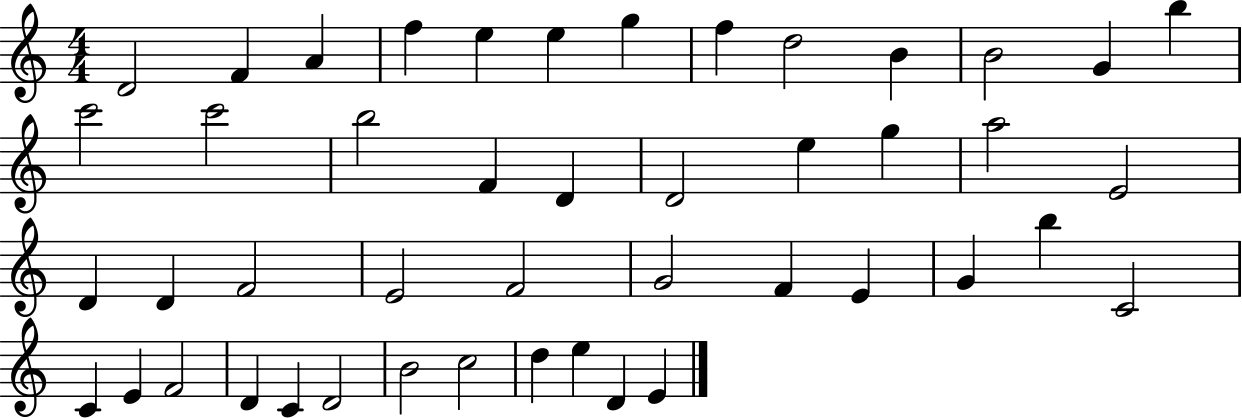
D4/h F4/q A4/q F5/q E5/q E5/q G5/q F5/q D5/h B4/q B4/h G4/q B5/q C6/h C6/h B5/h F4/q D4/q D4/h E5/q G5/q A5/h E4/h D4/q D4/q F4/h E4/h F4/h G4/h F4/q E4/q G4/q B5/q C4/h C4/q E4/q F4/h D4/q C4/q D4/h B4/h C5/h D5/q E5/q D4/q E4/q